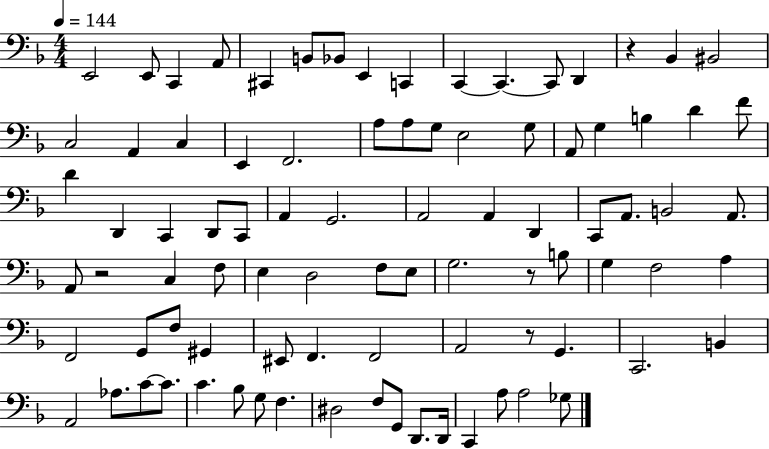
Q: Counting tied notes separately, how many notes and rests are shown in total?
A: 88